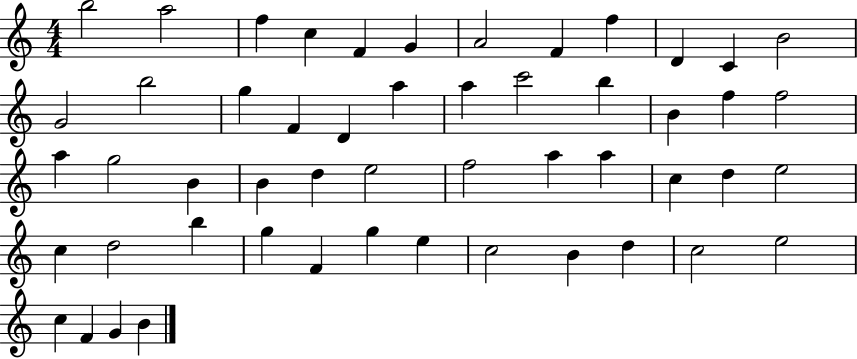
X:1
T:
M:4/4
L:1/8
K:C
b4 a4 | f2 c2 F2 G2 | A4 F2 f2 | D2 C2 B4 |
G4 b4 | g2 F2 D2 a2 | a2 c'4 b2 | B2 f2 f4 |
a2 g4 B2 | B2 d2 e4 | f4 a2 a2 | c2 d2 e4 |
c2 d4 b2 | g2 F2 g2 e2 | c4 B2 d2 | c4 e4 |
c2 F2 G2 B2 |]